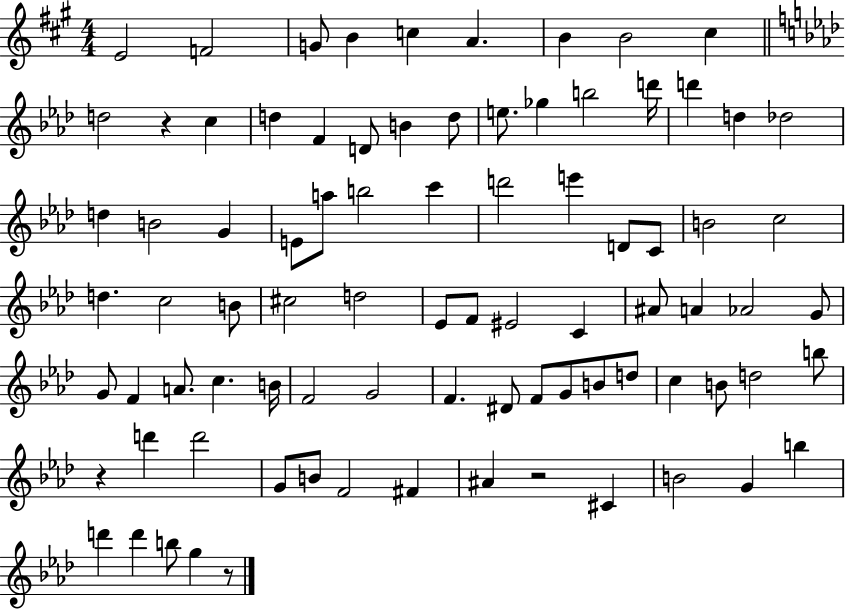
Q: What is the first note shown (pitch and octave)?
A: E4